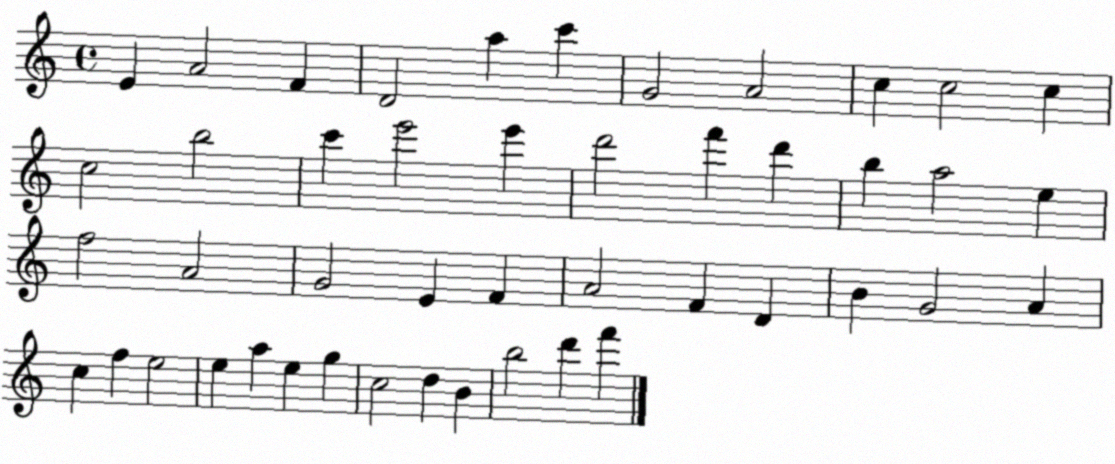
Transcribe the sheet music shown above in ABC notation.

X:1
T:
M:C
L:1/8
K:C
E2 A4 F2 | D4 a2 c'2 | G4 A4 | c2 c4 c2 |
c4 b4 | c'2 e'4 e'2 | d'4 f'2 d'2 | b2 a4 e2 |
f4 A4 | G4 E2 F2 | A4 F2 D2 | B2 G4 A2 |
c2 f2 e4 | e2 a2 e2 g2 | c4 d2 B2 | b4 d'2 f'2 |]